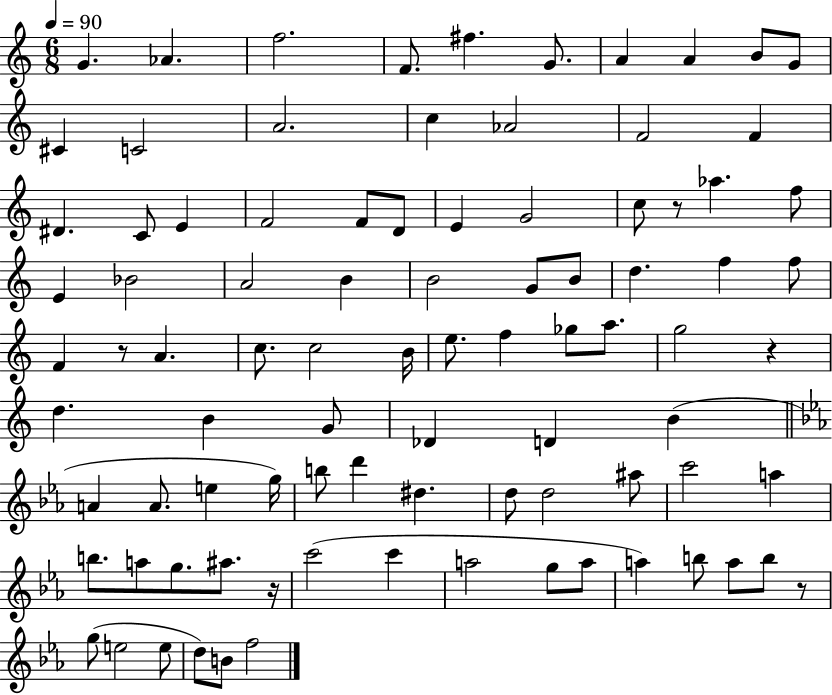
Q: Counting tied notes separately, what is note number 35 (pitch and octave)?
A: B4